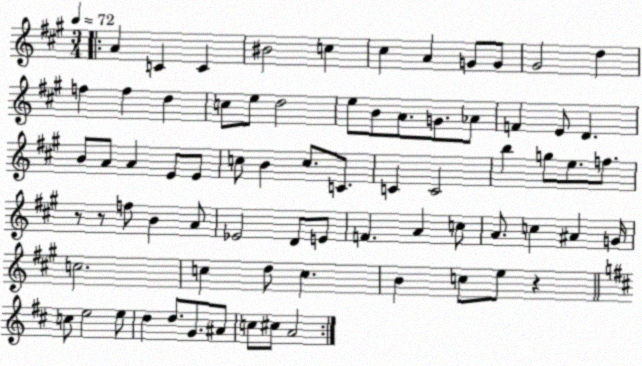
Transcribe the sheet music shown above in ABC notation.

X:1
T:
M:3/4
L:1/8
Q:1/4=72
K:A
|: A2 =C2 =C2 | ^B4 =c2 | c2 A2 =G =G | G4 d2 |
=f2 =f2 d2 | =c e d4 | e B A3/2 =G3/2 _A | =F2 E D3 |
B A A2 E E | =c B2 =c3/2 =C3/2 | =C2 =C4 | b2 =g e3/2 =f3/2 |
z z =f B2 A | _E4 D =E | =F3 A2 =c | A3/2 =c2 ^A2 =G/2 |
=c6 | =c2 d =c3 | B2 =c e z2 ||
K:D
=c e4 e | d2 d3/2 G3/2 ^A | =c ^c A4 :|